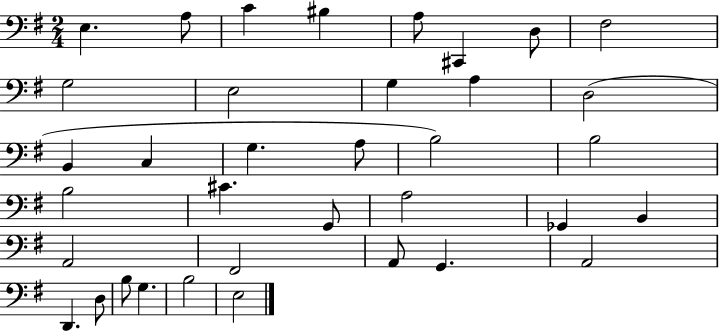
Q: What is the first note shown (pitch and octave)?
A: E3